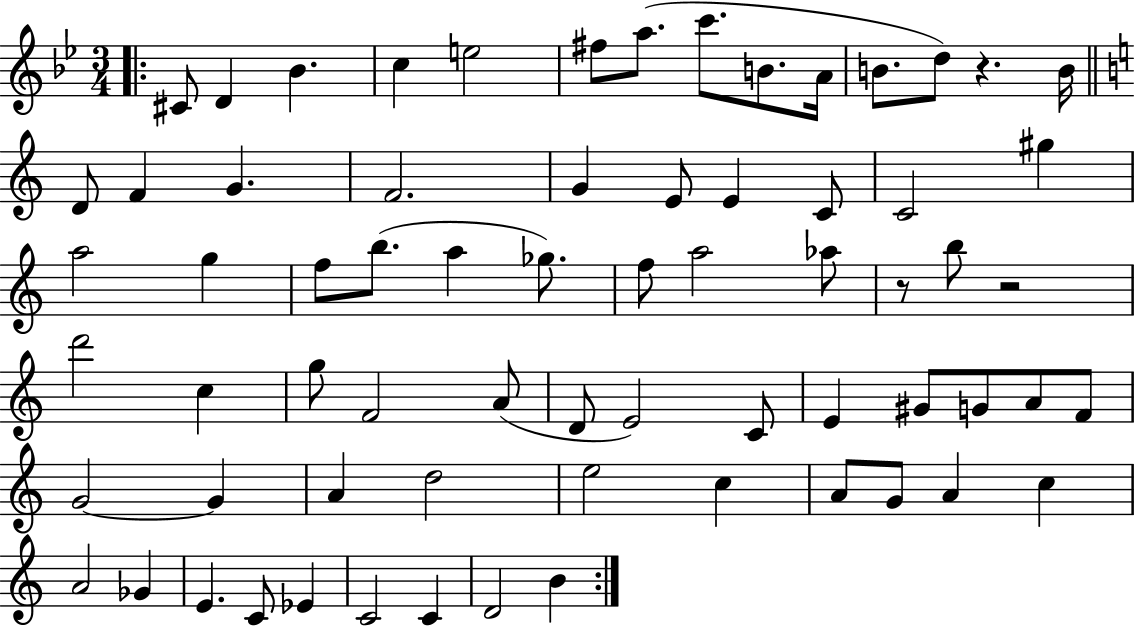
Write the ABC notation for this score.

X:1
T:
M:3/4
L:1/8
K:Bb
|: ^C D2 B3 | c2 =e4 | ^f (a3/2 c'3/2 =B3/2 A/2 | =B3/2 d) z3 =B/2 ||
K:Am
D F2 G3 | F6 | G2 E E2 C | C4 ^g2 |
a4 g2 | f (b3/2 a2 _g3/2) | f a4 _a | z b z4 |
d'4 c2 | g F4 (A | D E4) C | E2 ^G =G A F |
G4- G2 | A2 d4 | e4 c2 | A G A2 c2 |
A4 _G2 | E3 C _E2 | C4 C2 | D4 B2 :|